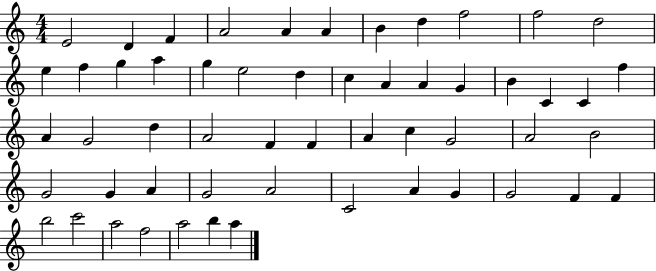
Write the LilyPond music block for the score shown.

{
  \clef treble
  \numericTimeSignature
  \time 4/4
  \key c \major
  e'2 d'4 f'4 | a'2 a'4 a'4 | b'4 d''4 f''2 | f''2 d''2 | \break e''4 f''4 g''4 a''4 | g''4 e''2 d''4 | c''4 a'4 a'4 g'4 | b'4 c'4 c'4 f''4 | \break a'4 g'2 d''4 | a'2 f'4 f'4 | a'4 c''4 g'2 | a'2 b'2 | \break g'2 g'4 a'4 | g'2 a'2 | c'2 a'4 g'4 | g'2 f'4 f'4 | \break b''2 c'''2 | a''2 f''2 | a''2 b''4 a''4 | \bar "|."
}